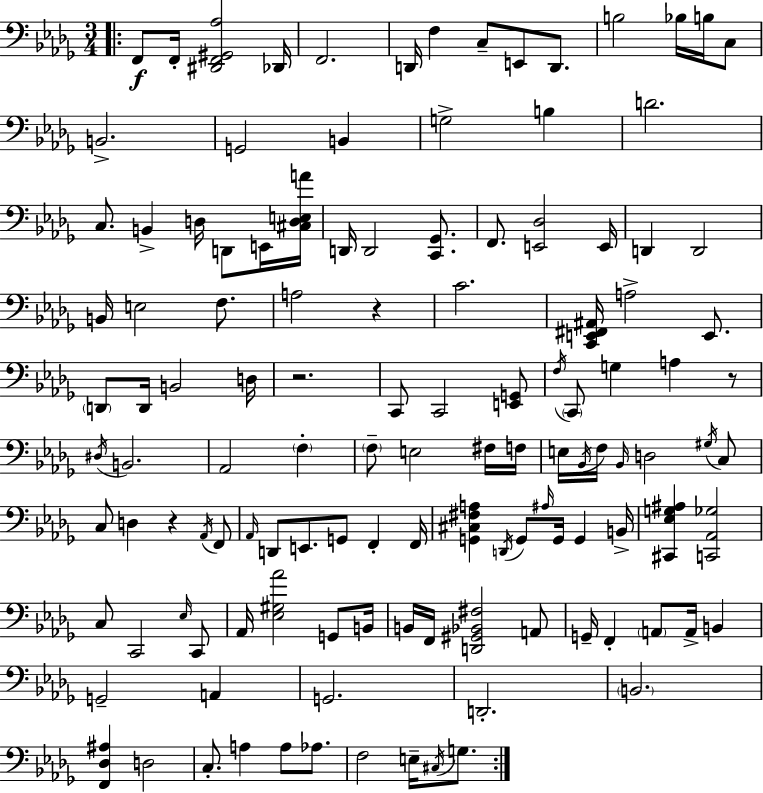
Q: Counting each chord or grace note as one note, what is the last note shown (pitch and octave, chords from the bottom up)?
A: G3